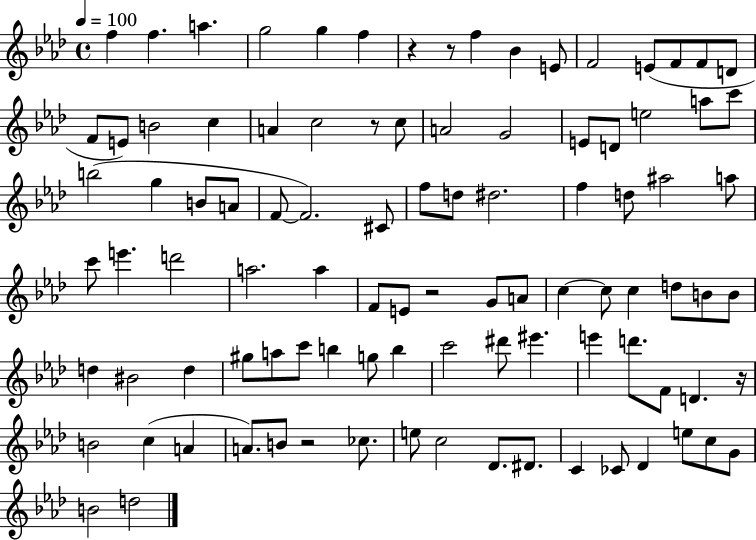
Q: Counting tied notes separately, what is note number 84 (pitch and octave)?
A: C4